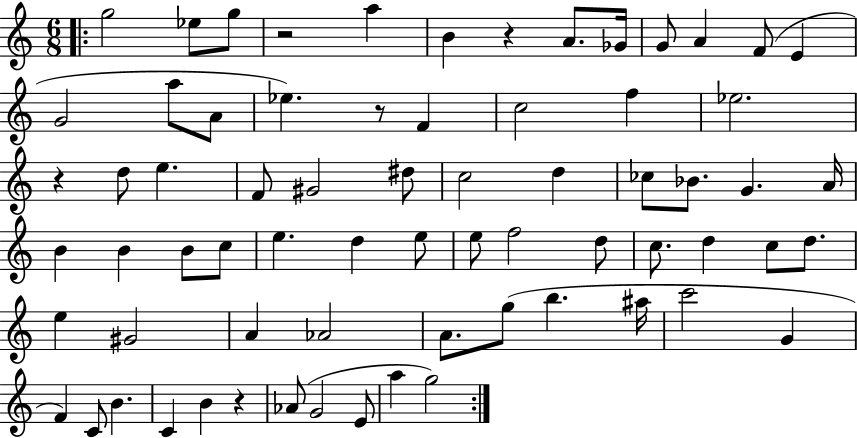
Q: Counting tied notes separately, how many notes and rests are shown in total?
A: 69